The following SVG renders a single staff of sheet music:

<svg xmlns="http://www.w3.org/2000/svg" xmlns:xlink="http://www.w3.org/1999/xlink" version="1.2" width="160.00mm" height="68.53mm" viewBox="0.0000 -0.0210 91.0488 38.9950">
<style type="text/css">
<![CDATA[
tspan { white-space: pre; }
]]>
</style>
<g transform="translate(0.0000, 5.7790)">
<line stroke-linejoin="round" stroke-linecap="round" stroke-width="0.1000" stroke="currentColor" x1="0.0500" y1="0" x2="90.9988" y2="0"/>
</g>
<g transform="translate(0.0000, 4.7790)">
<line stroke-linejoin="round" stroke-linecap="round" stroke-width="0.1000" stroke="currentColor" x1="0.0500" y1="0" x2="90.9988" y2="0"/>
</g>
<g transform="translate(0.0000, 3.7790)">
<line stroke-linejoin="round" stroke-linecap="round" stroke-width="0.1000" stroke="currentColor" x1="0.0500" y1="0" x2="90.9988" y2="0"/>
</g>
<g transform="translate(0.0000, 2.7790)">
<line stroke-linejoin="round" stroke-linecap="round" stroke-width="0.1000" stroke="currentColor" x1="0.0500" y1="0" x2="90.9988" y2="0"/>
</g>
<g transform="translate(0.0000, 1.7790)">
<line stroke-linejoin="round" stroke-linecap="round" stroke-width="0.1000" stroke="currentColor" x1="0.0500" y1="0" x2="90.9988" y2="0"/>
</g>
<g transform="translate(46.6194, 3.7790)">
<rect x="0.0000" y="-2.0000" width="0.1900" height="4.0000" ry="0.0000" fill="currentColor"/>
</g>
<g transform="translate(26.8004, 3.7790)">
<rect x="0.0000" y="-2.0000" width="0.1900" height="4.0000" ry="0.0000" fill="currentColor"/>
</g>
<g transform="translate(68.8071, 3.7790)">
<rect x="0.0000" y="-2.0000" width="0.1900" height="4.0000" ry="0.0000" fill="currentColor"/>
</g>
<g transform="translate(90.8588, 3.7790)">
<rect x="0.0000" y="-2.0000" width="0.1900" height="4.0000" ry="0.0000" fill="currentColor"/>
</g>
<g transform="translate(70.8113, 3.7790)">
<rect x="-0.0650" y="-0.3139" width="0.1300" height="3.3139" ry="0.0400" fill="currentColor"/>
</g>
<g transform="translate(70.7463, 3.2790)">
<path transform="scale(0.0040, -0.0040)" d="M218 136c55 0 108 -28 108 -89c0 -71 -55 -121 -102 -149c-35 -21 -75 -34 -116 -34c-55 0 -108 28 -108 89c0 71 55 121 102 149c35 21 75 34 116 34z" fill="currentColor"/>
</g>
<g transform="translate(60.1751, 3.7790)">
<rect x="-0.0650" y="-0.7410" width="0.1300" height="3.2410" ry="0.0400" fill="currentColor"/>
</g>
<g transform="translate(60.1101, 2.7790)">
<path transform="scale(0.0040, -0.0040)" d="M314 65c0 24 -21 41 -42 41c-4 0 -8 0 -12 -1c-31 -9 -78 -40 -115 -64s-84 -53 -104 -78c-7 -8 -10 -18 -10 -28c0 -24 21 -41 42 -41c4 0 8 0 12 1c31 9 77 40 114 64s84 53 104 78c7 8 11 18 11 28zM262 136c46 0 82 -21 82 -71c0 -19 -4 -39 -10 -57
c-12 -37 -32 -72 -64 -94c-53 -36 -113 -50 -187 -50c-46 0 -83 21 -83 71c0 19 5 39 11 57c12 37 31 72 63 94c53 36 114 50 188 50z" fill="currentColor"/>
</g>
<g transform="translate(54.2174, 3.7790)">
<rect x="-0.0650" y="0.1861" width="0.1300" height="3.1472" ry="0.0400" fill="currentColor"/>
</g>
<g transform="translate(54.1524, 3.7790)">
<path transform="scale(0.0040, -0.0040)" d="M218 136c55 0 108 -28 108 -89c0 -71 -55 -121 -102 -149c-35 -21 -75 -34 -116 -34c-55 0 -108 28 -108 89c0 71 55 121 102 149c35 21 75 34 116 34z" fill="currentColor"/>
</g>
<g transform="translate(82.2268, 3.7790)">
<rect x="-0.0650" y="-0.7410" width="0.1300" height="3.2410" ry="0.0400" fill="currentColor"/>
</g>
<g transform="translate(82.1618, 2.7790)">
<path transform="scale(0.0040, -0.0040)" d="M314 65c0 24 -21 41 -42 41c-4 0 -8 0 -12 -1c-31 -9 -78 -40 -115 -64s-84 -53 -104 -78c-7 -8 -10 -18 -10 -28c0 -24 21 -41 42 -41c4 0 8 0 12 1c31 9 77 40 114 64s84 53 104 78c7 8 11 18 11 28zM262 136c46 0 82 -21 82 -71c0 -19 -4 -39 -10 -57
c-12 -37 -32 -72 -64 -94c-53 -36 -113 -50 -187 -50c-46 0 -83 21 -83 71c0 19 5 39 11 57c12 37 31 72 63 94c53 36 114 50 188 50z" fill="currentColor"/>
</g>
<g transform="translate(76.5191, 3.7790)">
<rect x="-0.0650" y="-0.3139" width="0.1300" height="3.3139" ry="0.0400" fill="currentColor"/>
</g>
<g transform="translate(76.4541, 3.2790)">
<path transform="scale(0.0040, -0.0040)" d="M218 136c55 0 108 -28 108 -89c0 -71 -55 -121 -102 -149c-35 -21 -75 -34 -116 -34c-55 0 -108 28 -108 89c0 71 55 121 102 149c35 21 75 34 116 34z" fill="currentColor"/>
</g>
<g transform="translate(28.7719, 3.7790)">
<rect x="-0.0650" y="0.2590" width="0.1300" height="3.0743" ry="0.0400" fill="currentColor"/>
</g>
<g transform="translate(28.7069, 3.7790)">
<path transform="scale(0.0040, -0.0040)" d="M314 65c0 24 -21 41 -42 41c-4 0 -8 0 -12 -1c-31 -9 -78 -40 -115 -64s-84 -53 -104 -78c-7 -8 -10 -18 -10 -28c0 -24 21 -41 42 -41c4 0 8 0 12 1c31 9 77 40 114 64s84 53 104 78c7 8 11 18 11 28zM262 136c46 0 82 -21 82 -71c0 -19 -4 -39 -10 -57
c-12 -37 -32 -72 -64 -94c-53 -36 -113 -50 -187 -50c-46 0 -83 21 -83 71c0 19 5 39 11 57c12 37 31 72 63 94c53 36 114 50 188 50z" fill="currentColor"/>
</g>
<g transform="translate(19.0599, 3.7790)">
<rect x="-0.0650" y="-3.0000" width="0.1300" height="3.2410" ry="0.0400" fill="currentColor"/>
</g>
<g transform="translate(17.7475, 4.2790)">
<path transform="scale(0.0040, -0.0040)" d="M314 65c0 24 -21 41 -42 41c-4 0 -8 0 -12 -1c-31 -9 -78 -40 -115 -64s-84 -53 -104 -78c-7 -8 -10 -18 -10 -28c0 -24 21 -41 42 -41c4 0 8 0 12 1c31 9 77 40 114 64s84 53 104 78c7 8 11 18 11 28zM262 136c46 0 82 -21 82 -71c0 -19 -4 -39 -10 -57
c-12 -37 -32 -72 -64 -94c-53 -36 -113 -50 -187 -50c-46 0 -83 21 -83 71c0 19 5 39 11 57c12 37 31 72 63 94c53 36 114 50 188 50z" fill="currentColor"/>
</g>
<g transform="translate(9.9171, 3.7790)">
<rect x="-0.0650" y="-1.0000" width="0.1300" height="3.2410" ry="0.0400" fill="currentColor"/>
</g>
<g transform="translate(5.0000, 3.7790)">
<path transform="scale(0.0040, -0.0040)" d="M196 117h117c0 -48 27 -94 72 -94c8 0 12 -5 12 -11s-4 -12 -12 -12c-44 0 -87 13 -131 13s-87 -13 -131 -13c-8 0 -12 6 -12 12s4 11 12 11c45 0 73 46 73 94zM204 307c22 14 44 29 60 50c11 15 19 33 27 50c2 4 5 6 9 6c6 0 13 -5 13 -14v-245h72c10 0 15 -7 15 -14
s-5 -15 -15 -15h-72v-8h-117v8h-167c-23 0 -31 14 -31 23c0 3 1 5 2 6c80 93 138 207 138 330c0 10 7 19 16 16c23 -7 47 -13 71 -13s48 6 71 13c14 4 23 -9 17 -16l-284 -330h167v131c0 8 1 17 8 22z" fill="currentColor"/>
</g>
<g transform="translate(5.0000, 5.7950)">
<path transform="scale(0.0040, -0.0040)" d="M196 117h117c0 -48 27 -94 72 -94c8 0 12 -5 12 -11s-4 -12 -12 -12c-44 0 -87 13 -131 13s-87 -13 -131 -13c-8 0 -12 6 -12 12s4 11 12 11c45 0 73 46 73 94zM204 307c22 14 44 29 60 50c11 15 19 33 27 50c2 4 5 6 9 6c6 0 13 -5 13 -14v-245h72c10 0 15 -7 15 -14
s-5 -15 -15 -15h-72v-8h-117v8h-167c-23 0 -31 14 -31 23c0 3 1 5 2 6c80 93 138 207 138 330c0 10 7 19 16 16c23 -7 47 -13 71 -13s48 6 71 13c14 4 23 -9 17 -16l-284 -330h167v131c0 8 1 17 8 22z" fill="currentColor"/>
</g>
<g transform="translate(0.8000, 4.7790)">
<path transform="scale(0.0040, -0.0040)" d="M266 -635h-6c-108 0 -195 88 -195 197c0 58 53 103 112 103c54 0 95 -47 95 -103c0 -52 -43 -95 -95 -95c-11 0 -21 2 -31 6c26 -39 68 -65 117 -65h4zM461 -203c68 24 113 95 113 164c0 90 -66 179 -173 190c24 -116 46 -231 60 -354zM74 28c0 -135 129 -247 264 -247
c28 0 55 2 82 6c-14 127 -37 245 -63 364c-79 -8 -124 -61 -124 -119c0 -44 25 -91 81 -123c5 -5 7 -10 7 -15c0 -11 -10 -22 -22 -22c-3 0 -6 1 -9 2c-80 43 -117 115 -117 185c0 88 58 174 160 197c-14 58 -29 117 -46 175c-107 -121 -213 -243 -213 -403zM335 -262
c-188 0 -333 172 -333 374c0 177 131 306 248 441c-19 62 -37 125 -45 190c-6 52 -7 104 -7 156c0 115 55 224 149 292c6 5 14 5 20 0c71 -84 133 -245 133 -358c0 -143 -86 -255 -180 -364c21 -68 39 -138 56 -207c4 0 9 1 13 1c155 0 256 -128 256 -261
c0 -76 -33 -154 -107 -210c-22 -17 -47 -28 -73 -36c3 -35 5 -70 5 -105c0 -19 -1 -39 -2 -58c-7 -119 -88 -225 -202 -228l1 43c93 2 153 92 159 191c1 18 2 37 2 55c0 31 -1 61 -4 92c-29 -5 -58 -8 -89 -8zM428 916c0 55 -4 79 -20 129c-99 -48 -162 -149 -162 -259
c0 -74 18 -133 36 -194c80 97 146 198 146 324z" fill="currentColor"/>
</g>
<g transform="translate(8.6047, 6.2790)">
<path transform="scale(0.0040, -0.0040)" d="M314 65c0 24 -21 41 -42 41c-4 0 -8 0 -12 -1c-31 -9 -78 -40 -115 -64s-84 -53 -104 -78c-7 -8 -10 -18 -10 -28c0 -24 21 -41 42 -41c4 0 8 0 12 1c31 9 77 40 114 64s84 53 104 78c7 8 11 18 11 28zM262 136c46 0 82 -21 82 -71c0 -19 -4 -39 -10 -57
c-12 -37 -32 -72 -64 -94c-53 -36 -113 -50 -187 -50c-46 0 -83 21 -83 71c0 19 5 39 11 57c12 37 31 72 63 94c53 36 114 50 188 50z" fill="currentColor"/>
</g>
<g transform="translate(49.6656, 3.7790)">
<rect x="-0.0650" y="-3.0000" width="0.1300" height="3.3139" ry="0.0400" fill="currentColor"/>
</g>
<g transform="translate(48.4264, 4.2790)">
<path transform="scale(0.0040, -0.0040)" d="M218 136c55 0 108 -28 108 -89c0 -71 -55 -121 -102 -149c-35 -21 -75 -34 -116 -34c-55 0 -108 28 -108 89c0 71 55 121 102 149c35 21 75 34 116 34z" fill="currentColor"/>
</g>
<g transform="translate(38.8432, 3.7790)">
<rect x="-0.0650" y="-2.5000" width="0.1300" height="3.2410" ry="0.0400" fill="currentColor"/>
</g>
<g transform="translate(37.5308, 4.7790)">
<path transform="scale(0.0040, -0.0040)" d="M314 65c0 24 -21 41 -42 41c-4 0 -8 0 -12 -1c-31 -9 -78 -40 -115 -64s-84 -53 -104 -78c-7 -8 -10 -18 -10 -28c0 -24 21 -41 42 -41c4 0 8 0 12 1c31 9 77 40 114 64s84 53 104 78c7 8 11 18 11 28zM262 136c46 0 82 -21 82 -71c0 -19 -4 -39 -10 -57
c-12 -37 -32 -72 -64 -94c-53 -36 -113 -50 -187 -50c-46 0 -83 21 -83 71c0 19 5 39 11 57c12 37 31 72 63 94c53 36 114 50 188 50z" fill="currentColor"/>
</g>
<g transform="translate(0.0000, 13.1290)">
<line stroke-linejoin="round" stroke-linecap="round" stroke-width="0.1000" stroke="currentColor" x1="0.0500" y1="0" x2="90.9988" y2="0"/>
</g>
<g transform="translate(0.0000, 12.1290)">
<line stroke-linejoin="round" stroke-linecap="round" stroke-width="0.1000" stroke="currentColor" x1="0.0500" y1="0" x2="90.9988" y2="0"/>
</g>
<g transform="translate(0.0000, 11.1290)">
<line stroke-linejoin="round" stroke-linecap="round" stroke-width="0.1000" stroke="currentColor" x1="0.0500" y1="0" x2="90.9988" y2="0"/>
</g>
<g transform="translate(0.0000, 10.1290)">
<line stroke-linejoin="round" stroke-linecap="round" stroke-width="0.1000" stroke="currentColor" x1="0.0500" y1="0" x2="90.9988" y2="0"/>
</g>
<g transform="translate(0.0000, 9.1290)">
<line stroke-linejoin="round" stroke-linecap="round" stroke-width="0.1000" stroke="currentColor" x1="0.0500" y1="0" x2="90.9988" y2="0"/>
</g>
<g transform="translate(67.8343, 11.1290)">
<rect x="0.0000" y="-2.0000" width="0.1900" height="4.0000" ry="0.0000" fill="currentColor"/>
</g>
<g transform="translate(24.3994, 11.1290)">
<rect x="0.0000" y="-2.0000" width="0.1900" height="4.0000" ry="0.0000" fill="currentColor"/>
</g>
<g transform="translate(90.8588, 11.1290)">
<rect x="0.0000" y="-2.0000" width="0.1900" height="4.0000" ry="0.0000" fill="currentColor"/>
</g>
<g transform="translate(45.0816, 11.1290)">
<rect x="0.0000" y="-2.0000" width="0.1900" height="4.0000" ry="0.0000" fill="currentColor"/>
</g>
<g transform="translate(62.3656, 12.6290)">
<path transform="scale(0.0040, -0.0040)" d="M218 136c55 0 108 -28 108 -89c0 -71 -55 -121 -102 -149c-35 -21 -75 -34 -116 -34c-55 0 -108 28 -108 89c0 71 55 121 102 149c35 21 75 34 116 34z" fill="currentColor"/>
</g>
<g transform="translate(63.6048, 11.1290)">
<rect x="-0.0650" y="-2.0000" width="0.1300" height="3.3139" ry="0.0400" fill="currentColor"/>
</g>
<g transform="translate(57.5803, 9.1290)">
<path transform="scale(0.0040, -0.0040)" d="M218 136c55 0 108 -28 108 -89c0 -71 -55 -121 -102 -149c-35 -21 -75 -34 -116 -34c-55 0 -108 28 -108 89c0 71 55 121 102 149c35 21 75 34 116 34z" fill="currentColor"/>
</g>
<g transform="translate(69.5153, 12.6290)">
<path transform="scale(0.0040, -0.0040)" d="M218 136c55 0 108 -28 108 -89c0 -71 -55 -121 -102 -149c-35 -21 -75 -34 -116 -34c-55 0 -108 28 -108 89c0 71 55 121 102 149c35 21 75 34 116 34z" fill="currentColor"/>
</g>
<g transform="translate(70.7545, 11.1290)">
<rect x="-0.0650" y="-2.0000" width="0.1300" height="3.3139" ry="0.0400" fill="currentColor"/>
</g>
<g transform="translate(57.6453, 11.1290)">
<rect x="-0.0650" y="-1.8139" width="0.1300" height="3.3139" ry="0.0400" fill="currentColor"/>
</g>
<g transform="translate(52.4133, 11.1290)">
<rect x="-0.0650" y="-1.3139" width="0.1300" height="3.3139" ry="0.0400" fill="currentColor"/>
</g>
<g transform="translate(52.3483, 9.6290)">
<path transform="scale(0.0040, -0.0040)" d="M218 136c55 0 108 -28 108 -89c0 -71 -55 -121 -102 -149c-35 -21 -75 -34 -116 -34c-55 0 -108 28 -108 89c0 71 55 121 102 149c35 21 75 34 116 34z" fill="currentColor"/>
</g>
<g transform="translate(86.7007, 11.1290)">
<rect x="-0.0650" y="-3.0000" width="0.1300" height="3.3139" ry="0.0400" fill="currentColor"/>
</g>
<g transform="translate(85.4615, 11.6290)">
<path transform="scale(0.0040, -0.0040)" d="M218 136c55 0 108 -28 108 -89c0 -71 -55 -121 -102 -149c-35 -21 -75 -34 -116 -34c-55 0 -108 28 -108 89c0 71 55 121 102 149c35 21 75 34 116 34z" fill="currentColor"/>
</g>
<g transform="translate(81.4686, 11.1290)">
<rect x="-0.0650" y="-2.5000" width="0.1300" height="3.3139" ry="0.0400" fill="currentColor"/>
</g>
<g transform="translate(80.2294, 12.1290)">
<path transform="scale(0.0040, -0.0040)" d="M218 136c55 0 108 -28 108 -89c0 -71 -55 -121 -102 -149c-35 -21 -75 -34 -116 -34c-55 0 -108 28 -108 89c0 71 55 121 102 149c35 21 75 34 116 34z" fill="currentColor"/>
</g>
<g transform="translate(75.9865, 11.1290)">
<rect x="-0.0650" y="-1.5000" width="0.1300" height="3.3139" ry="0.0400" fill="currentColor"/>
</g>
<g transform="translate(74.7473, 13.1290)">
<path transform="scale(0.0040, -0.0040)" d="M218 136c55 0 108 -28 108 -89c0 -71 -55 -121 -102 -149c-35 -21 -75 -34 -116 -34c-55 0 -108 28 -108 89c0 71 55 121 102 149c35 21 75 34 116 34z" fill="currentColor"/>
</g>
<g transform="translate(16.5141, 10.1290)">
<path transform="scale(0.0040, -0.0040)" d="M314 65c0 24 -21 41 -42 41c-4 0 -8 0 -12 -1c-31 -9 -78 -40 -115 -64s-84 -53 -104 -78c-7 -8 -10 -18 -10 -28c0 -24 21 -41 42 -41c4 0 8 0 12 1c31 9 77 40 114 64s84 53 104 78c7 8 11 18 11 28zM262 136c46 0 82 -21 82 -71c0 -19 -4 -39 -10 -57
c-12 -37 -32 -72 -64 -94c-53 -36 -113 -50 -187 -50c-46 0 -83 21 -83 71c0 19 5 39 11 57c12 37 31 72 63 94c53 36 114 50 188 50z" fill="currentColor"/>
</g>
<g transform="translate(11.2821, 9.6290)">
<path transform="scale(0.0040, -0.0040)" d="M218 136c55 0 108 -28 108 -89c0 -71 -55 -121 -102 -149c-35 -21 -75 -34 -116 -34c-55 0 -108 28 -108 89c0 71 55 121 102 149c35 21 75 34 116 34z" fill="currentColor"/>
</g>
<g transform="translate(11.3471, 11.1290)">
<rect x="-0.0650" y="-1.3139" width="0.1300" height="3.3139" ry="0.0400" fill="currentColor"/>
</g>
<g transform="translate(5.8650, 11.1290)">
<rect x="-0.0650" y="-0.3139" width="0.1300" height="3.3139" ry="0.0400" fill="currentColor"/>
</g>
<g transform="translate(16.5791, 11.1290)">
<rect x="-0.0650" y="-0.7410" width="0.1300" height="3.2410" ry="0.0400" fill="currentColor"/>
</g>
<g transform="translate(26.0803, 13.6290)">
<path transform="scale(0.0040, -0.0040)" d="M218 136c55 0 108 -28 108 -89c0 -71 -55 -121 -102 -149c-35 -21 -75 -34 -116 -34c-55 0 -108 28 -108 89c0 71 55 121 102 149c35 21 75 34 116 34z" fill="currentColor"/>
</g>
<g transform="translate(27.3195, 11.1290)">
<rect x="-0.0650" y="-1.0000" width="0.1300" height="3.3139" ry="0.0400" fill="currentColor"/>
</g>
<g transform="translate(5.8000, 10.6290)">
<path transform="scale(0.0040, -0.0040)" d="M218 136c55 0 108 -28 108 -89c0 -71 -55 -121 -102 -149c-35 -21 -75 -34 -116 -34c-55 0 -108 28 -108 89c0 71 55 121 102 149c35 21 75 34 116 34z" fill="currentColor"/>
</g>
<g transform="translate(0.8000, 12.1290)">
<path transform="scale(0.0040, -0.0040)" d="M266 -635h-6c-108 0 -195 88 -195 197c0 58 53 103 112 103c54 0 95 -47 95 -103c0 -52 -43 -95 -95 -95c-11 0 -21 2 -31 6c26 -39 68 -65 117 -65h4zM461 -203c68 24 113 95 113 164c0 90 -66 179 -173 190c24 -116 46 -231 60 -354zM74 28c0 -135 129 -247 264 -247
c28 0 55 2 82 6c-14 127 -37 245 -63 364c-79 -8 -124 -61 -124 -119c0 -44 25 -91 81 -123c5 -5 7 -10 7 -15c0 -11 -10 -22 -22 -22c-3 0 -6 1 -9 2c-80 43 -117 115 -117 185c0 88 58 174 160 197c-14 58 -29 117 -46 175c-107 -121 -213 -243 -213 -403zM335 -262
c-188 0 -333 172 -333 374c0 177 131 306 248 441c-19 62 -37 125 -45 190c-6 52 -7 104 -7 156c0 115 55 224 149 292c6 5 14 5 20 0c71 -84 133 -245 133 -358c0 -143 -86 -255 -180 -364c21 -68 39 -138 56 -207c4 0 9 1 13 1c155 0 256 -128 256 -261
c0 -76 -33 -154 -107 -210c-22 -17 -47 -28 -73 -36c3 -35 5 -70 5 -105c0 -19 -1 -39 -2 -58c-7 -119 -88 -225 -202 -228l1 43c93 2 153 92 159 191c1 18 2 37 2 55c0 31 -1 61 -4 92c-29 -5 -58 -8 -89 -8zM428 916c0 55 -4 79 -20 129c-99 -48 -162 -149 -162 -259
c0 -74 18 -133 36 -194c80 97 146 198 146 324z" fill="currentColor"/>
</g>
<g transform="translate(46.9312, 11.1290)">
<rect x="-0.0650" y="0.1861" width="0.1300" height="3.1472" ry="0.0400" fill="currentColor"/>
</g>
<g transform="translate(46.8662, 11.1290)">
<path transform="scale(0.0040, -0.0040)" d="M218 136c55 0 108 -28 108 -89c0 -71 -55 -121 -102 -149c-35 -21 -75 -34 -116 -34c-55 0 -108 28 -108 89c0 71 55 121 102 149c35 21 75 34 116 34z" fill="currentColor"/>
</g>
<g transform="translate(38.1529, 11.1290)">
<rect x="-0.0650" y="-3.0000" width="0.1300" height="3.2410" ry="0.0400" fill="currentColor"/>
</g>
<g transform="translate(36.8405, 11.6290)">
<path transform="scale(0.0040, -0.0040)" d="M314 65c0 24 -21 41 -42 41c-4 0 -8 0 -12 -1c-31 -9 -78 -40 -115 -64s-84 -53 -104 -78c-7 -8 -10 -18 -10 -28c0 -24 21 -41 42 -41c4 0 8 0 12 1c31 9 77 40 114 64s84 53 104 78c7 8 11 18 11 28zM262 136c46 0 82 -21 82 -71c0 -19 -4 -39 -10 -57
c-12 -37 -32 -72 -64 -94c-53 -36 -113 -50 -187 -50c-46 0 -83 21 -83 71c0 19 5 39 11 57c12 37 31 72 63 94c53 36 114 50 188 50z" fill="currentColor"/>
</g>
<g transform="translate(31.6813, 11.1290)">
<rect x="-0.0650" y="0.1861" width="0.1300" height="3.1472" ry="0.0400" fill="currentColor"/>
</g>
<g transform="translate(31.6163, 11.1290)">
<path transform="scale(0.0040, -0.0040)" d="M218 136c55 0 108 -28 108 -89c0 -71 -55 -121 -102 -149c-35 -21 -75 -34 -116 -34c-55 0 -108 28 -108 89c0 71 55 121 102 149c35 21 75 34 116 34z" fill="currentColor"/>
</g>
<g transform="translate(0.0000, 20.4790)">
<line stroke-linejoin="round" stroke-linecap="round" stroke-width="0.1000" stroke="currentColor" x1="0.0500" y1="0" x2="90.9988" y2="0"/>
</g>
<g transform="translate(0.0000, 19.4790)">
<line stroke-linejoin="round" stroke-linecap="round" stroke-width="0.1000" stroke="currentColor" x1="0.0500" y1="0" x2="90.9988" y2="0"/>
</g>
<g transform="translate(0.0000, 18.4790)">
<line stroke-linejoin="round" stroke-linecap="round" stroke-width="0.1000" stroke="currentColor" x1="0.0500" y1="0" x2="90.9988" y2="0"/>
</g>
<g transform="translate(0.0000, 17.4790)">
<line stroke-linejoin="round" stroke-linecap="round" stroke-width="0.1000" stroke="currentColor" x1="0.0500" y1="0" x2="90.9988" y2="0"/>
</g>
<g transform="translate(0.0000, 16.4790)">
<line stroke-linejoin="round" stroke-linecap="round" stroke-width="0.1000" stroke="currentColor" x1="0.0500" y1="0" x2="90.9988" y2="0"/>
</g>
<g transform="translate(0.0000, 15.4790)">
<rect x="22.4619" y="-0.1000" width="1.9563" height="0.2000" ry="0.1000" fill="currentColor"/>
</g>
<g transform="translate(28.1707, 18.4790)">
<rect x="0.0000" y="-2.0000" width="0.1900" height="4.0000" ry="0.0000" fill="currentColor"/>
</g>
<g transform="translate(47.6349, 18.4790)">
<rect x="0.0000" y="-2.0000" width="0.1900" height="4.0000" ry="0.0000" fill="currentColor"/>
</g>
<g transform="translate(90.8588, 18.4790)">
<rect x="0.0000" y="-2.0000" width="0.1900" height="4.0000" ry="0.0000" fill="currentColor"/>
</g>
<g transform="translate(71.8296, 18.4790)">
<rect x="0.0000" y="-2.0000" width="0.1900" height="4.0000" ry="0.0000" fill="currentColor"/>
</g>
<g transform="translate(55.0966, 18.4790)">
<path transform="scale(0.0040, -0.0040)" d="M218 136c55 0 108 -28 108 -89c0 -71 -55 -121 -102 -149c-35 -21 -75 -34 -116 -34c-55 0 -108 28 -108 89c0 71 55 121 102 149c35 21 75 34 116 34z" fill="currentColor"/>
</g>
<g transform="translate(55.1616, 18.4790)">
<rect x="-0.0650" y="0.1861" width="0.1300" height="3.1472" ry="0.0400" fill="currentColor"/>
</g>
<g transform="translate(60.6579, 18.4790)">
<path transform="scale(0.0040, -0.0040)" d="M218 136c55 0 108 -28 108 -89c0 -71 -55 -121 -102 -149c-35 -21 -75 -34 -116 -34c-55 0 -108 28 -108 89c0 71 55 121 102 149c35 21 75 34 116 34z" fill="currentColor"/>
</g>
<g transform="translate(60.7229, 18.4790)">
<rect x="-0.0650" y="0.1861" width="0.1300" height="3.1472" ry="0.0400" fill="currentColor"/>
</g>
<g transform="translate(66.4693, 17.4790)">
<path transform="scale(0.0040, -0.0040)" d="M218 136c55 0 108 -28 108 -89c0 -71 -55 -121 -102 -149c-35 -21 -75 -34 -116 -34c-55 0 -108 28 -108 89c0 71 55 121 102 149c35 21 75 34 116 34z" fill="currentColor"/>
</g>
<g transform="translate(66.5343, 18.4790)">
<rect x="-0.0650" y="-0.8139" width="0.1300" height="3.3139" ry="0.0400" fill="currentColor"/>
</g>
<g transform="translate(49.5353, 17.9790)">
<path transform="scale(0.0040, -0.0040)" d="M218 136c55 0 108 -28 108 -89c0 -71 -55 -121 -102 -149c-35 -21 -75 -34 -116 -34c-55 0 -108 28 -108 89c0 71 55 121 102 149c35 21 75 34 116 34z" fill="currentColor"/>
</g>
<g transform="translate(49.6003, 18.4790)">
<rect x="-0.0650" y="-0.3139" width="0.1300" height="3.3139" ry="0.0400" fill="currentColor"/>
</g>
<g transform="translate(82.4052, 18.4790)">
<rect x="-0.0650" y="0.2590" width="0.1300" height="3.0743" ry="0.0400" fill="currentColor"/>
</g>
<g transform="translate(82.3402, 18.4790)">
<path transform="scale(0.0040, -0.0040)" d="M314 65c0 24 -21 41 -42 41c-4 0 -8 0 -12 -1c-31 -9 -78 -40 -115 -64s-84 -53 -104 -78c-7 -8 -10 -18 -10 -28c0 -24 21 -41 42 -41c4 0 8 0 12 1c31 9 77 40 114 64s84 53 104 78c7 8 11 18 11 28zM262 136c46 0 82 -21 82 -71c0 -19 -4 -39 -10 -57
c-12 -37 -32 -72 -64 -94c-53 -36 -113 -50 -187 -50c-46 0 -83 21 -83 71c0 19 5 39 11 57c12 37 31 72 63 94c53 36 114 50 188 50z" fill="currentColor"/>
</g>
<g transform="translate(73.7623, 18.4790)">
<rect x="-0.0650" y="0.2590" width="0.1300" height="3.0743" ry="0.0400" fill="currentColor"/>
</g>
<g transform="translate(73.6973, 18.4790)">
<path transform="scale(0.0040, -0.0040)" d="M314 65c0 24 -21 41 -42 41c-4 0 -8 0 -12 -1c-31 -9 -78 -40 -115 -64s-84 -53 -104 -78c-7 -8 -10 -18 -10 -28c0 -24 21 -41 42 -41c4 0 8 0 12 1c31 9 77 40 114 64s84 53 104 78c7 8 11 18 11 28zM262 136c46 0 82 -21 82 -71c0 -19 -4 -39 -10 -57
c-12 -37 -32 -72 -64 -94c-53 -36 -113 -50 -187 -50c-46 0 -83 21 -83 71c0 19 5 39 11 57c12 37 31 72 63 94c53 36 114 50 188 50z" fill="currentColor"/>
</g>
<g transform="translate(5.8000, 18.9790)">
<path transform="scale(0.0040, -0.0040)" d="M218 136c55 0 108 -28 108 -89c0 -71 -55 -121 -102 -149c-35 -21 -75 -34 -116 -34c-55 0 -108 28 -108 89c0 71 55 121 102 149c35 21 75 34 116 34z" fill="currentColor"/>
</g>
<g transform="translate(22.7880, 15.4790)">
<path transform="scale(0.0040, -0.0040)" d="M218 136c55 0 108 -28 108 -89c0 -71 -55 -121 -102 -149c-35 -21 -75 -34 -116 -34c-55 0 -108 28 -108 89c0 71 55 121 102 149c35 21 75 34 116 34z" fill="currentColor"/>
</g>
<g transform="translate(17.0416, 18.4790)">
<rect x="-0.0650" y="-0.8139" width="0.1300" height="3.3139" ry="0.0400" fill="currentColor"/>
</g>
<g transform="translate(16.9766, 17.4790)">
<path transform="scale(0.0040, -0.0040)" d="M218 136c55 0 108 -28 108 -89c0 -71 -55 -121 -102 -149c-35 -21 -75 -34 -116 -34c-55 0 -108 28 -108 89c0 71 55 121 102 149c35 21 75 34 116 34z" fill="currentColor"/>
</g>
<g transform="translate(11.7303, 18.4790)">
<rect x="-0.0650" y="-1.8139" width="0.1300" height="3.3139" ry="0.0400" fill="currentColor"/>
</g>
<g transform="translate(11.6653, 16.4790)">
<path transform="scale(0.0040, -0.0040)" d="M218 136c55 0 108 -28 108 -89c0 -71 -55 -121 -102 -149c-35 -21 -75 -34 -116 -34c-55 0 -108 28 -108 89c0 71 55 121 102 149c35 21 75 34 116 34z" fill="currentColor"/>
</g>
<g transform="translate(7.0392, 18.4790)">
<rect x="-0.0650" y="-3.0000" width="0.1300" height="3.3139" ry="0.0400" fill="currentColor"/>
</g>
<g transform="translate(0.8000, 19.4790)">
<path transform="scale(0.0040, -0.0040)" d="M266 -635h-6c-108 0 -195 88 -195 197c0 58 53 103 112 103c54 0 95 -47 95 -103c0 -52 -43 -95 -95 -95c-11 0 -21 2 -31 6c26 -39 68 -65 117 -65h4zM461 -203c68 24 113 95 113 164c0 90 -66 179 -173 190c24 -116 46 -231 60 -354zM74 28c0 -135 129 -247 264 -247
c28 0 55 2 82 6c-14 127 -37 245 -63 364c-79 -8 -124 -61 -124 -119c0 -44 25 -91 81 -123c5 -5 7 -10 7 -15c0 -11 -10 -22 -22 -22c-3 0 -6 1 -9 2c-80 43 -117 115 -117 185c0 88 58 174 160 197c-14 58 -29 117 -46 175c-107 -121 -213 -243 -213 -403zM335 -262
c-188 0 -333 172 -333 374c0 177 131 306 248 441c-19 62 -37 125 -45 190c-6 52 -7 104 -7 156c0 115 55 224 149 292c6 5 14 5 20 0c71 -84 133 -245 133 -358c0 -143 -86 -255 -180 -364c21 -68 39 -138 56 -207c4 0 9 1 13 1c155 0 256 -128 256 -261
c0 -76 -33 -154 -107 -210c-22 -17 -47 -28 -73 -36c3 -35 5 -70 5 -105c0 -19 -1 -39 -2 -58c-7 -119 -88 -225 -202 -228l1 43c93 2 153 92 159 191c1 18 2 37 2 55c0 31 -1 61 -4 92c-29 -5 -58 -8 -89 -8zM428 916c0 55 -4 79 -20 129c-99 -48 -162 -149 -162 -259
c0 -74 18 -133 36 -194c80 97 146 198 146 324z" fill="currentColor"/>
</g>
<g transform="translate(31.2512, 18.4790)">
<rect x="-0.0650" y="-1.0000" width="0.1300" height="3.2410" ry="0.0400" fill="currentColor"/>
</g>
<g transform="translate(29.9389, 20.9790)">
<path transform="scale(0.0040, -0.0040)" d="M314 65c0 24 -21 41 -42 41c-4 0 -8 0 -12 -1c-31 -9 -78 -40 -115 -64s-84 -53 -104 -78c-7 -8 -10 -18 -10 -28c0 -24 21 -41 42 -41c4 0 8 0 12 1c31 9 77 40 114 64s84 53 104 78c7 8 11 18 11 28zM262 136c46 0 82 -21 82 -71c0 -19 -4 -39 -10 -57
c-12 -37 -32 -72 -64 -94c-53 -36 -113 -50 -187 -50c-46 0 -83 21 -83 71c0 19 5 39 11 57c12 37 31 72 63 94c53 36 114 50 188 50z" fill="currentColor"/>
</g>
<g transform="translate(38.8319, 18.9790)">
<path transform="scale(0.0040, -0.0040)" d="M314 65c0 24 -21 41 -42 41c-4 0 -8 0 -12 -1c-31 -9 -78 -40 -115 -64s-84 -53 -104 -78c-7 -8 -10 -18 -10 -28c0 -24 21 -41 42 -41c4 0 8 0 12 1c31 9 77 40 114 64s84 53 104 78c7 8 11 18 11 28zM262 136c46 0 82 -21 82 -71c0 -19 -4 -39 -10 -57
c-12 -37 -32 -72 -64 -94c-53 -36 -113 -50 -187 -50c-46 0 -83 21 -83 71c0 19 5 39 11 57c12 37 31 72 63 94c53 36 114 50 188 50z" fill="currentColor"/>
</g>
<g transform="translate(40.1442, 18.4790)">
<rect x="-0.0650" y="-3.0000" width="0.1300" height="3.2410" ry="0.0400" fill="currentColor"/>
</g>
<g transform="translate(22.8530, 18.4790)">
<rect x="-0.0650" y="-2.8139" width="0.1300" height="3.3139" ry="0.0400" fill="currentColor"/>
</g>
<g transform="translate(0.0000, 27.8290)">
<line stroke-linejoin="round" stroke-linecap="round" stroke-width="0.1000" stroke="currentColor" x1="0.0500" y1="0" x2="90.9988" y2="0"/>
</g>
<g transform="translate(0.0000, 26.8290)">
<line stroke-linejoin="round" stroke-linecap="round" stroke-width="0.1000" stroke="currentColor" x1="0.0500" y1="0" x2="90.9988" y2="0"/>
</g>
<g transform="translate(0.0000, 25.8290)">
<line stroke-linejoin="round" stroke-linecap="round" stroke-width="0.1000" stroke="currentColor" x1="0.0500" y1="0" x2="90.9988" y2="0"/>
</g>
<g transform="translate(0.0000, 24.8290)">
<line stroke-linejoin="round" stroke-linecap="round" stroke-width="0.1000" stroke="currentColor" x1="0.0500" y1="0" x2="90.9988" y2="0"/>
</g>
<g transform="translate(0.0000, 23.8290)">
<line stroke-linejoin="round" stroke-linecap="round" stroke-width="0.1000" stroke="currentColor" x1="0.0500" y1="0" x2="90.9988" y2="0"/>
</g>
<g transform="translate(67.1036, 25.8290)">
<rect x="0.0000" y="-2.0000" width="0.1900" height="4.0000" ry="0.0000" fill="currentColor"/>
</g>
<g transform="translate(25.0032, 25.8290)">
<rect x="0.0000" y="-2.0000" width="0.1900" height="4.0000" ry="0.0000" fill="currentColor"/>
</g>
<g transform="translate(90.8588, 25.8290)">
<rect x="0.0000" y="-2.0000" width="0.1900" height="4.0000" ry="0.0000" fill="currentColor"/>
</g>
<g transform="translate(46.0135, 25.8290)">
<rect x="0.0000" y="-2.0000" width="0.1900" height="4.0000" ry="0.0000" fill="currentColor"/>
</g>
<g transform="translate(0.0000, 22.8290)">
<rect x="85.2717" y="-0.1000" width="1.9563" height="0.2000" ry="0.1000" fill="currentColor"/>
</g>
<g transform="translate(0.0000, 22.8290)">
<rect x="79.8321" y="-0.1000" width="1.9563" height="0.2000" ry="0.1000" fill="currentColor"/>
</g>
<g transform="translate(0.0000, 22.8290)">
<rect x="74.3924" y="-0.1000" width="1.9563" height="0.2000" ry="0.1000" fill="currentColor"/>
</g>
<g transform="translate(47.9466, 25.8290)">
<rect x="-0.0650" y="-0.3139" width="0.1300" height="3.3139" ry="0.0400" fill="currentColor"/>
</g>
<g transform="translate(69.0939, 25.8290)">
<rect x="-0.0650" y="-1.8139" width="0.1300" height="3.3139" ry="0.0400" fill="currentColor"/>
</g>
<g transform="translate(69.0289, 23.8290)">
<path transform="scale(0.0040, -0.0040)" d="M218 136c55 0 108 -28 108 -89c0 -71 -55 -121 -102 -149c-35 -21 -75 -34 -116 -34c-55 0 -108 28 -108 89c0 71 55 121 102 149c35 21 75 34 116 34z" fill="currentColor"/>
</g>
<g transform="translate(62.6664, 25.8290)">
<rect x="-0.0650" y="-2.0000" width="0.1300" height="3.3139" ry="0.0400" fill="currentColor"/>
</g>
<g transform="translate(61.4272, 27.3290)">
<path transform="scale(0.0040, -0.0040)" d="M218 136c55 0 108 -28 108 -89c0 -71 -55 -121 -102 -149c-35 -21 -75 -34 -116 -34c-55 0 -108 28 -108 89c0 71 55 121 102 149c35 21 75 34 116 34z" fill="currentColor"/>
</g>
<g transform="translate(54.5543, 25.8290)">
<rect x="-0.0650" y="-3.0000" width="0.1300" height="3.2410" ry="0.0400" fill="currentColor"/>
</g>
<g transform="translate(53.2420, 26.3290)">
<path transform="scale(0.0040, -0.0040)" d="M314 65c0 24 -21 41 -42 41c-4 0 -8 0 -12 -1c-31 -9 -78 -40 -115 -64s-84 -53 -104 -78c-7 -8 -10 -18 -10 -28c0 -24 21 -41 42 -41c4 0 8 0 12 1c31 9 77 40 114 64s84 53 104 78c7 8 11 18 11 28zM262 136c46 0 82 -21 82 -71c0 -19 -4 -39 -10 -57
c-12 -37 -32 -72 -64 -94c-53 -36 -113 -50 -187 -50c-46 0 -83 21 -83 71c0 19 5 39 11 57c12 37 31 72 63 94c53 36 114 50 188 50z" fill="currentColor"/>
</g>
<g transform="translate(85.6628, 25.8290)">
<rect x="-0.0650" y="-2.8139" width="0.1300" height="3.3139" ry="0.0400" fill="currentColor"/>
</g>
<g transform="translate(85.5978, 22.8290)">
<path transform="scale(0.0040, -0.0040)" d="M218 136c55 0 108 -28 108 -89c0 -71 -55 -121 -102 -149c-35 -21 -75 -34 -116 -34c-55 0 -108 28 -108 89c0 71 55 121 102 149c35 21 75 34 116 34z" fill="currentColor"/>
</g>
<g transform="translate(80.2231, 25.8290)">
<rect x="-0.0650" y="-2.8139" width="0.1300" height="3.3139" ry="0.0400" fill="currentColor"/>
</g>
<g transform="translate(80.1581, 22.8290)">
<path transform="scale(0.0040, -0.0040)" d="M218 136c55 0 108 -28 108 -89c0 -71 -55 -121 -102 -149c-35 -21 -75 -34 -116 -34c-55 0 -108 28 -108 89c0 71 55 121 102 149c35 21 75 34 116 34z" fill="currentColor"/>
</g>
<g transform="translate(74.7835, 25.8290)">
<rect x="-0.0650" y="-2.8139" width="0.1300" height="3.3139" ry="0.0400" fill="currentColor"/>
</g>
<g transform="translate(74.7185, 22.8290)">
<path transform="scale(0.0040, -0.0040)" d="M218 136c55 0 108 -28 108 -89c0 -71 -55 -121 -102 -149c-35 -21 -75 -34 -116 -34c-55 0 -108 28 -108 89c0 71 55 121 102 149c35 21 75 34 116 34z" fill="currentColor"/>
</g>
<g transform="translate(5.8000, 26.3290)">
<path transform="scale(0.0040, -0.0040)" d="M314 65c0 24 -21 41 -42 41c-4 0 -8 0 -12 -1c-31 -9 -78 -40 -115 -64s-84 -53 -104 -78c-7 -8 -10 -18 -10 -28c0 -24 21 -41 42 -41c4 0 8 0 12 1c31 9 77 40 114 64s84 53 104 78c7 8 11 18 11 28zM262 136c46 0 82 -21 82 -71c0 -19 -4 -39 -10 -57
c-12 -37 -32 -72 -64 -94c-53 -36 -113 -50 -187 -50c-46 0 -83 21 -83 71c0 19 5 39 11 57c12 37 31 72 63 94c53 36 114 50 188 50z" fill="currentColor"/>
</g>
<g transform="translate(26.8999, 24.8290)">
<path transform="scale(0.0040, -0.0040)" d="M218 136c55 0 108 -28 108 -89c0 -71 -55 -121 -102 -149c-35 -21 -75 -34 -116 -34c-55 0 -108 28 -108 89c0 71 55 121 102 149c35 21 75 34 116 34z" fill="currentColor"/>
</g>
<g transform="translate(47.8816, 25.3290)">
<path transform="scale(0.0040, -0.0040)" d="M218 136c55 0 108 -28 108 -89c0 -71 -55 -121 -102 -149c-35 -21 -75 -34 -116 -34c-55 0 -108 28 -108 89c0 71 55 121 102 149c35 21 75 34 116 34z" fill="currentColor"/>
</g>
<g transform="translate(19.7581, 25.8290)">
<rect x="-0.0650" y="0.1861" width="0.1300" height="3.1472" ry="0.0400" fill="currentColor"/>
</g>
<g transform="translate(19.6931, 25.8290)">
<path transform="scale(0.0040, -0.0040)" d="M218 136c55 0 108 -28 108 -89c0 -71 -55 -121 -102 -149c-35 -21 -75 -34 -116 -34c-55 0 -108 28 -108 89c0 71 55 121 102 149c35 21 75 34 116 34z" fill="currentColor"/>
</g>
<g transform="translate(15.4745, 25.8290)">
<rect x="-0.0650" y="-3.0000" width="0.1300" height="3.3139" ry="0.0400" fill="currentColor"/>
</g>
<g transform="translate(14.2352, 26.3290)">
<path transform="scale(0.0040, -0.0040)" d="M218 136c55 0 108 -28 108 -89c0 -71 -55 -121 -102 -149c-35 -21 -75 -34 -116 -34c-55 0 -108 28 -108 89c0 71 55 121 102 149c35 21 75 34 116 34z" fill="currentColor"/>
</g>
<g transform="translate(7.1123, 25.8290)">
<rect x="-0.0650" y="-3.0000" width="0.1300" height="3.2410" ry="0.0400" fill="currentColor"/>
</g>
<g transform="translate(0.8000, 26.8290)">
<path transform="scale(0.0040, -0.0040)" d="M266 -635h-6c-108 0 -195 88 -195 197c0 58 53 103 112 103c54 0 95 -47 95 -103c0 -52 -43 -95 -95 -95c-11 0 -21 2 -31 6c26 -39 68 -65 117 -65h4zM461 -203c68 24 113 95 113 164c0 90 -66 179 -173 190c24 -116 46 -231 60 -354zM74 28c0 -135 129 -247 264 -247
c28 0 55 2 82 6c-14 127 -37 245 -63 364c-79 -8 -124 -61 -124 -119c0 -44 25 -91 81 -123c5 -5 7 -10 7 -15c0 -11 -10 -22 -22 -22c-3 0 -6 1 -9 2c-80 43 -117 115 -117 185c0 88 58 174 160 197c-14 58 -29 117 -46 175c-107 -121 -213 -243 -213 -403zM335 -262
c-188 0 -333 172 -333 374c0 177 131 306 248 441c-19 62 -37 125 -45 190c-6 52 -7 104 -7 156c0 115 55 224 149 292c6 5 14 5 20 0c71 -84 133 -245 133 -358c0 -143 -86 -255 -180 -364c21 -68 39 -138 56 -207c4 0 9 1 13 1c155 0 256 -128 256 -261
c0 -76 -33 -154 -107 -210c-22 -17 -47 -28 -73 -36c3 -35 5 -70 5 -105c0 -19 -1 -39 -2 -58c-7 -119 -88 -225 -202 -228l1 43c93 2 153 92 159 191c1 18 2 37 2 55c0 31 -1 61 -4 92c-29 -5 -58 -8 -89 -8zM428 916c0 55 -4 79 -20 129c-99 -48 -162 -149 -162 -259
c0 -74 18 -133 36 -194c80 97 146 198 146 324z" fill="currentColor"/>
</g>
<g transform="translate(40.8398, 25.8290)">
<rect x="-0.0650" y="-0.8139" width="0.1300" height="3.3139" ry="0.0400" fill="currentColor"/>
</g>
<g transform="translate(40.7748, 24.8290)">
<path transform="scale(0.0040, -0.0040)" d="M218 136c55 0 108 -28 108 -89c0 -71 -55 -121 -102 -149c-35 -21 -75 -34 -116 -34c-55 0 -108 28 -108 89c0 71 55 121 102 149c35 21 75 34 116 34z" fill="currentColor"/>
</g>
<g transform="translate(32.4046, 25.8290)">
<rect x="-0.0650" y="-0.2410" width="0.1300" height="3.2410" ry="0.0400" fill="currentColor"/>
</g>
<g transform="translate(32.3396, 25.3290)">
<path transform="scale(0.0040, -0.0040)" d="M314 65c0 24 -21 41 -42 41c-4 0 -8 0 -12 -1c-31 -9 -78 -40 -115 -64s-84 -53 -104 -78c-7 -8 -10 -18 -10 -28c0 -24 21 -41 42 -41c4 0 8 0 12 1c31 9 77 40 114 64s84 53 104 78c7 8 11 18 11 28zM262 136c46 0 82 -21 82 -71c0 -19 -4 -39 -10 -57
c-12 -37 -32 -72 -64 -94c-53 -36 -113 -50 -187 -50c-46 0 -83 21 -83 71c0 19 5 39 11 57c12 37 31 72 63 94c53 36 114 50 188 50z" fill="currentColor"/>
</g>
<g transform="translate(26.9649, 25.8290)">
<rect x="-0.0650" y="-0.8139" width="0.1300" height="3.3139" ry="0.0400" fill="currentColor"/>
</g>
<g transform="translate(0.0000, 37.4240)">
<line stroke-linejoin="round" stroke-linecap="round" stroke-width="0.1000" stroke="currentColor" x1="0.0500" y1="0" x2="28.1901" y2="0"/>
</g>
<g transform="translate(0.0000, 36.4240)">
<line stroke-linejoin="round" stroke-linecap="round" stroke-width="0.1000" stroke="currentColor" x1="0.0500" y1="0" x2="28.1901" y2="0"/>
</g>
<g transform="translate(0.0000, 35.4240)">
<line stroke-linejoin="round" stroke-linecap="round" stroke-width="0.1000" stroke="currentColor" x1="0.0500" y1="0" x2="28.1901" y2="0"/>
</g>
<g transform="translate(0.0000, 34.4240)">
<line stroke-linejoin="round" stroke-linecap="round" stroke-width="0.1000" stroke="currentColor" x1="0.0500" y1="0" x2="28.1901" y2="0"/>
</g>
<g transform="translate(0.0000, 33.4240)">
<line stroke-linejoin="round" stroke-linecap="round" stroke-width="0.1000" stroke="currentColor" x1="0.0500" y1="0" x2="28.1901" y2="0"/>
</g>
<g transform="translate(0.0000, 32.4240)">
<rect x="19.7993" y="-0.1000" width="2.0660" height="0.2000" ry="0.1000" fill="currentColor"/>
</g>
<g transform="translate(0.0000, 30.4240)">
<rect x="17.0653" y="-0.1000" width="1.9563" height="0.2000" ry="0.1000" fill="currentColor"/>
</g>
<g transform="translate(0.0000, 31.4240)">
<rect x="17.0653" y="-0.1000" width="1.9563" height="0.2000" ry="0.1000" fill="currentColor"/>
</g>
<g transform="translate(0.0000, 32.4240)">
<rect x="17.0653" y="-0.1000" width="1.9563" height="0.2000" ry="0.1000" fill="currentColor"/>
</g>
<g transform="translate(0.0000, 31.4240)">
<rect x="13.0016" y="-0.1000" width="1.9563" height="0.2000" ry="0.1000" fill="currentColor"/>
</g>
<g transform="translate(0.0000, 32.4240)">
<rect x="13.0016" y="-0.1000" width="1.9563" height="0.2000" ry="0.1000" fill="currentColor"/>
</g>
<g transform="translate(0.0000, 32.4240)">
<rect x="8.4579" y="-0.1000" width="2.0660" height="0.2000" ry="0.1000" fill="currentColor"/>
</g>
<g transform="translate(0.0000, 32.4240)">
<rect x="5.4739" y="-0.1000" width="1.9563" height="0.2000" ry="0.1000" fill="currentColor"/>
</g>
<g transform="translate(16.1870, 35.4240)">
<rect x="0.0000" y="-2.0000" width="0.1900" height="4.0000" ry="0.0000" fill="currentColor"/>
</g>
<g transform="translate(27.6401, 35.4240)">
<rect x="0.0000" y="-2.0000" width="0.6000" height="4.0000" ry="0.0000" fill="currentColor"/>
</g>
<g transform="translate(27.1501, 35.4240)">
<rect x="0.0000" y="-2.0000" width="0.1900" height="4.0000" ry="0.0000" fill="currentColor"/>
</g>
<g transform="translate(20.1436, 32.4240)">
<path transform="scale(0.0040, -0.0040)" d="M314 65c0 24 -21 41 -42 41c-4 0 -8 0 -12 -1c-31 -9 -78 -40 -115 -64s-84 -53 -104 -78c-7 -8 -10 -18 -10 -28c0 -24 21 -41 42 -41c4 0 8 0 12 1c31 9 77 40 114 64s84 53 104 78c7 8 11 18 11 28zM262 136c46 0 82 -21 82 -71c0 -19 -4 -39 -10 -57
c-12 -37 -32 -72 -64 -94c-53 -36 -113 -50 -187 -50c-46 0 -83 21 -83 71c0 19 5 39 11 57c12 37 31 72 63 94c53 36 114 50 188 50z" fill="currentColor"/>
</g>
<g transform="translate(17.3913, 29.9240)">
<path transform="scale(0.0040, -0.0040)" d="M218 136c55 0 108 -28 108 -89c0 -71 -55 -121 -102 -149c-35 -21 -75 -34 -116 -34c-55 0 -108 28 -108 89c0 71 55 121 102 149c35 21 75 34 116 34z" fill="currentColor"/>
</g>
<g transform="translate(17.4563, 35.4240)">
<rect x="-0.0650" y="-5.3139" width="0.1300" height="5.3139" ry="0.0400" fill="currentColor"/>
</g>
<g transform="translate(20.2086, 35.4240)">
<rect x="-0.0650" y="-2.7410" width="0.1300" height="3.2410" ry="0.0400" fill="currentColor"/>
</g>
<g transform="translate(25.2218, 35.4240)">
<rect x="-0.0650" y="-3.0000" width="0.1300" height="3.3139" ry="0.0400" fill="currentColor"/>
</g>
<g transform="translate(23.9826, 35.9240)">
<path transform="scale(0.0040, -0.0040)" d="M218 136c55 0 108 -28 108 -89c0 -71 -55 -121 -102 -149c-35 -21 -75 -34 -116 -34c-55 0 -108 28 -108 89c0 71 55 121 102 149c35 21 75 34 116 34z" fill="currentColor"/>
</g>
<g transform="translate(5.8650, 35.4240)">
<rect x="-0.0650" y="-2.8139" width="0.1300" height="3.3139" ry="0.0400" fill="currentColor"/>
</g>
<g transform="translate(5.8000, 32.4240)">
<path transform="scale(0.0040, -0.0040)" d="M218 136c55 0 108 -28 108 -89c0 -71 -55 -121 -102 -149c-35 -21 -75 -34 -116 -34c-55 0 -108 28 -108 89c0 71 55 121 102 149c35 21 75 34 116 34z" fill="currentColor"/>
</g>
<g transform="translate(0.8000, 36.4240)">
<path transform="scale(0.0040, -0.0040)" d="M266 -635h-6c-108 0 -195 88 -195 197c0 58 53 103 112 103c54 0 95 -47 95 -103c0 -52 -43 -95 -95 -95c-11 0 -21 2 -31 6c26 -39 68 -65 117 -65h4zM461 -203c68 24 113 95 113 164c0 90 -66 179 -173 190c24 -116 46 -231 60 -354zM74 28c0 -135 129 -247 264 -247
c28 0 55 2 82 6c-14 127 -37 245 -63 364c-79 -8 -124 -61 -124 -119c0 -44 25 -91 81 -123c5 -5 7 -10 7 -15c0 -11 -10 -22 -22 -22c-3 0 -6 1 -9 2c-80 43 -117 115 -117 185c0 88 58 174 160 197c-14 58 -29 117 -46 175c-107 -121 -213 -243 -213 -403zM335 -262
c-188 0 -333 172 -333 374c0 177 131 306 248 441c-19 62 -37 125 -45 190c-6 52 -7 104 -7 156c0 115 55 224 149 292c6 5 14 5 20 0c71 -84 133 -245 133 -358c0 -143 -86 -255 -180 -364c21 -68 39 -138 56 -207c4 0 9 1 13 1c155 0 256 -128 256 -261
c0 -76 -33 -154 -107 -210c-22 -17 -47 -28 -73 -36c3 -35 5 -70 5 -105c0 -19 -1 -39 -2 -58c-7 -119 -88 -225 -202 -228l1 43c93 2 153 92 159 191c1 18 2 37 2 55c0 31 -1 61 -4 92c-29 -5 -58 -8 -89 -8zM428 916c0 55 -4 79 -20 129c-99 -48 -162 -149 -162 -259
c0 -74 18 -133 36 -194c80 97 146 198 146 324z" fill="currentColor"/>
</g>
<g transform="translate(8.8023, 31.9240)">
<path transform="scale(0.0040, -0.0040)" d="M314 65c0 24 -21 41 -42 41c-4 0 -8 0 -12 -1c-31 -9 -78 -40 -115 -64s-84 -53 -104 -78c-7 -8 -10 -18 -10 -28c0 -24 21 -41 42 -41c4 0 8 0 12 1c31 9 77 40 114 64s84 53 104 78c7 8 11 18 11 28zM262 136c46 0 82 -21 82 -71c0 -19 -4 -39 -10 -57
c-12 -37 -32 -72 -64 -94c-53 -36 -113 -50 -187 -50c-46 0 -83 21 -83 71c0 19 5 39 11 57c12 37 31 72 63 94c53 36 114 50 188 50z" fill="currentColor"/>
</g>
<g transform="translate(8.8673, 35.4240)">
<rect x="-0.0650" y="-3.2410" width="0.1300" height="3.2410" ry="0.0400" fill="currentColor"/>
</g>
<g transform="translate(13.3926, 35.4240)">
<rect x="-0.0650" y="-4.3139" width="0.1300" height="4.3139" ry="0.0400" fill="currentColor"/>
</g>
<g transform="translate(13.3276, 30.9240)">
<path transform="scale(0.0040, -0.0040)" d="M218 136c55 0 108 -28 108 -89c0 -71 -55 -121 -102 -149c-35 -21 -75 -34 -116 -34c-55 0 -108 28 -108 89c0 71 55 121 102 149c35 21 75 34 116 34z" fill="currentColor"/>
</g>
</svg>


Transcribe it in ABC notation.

X:1
T:
M:4/4
L:1/8
K:C
D4 A4 | B4 G4 | A2 B2 d4 | c2 c2 d4 |
c2 e2 d4 | D2 B2 A4 | B2 e2 f2 F2 | F2 E2 G2 A2 |
A2 f2 d2 a2 | D4 A4 | c2 B2 B2 d2 | B4 B4 |
A4 A2 B2 | d2 c4 d2 | c2 A4 F2 | f2 a2 a2 a2 |
a2 b4 d'2 | f'2 a4 A2 |]